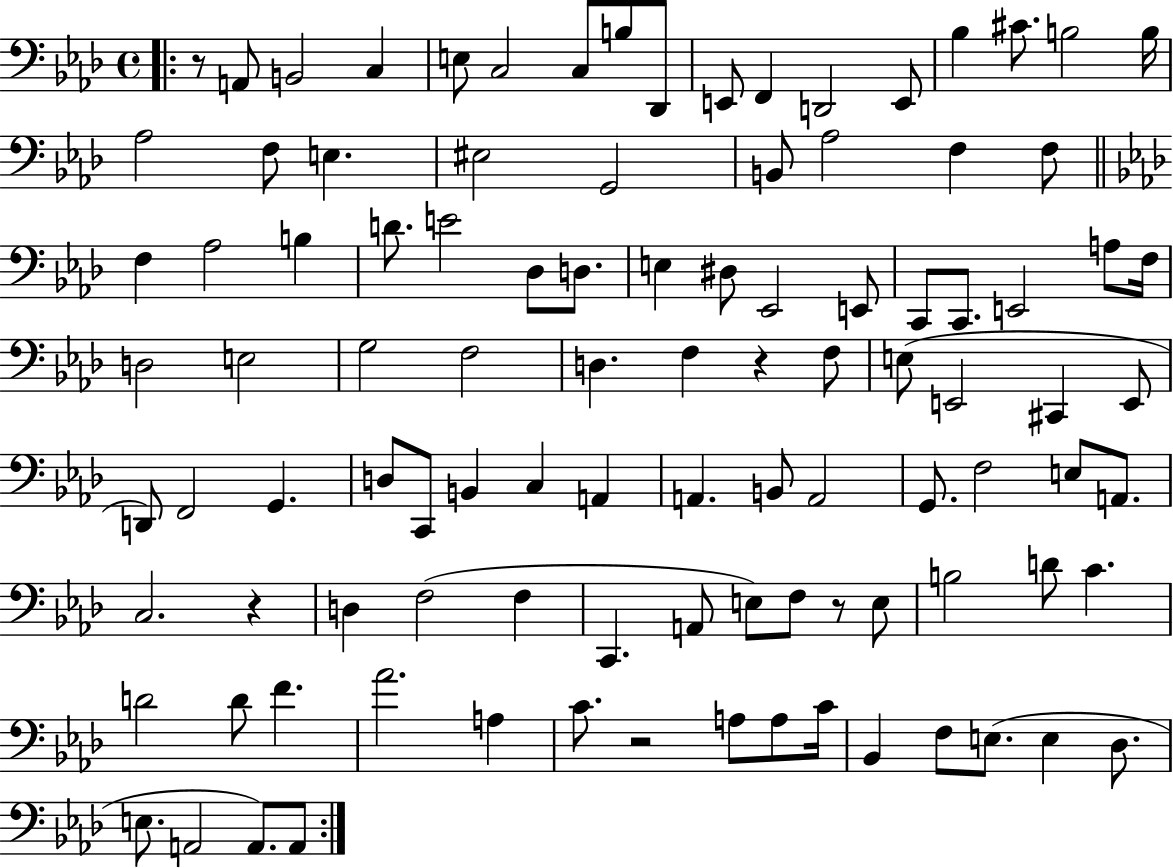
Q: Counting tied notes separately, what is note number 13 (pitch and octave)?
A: Bb3